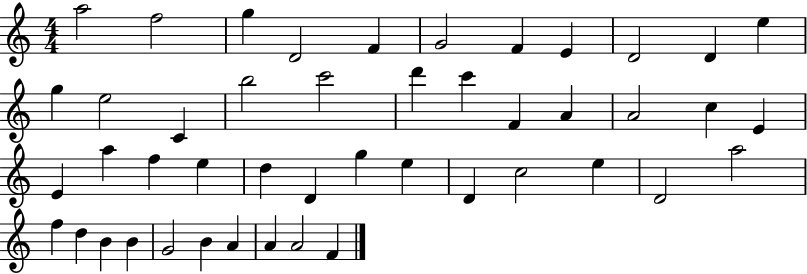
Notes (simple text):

A5/h F5/h G5/q D4/h F4/q G4/h F4/q E4/q D4/h D4/q E5/q G5/q E5/h C4/q B5/h C6/h D6/q C6/q F4/q A4/q A4/h C5/q E4/q E4/q A5/q F5/q E5/q D5/q D4/q G5/q E5/q D4/q C5/h E5/q D4/h A5/h F5/q D5/q B4/q B4/q G4/h B4/q A4/q A4/q A4/h F4/q